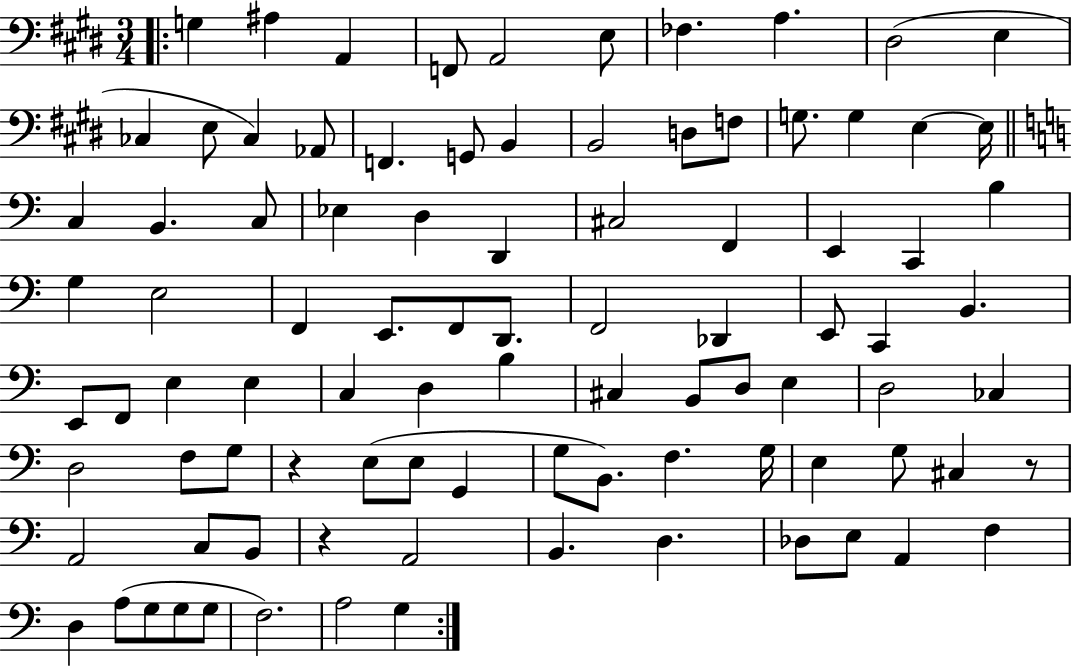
{
  \clef bass
  \numericTimeSignature
  \time 3/4
  \key e \major
  \repeat volta 2 { \bar ".|:" g4 ais4 a,4 | f,8 a,2 e8 | fes4. a4. | dis2( e4 | \break ces4 e8 ces4) aes,8 | f,4. g,8 b,4 | b,2 d8 f8 | g8. g4 e4~ e16 | \break \bar "||" \break \key c \major c4 b,4. c8 | ees4 d4 d,4 | cis2 f,4 | e,4 c,4 b4 | \break g4 e2 | f,4 e,8. f,8 d,8. | f,2 des,4 | e,8 c,4 b,4. | \break e,8 f,8 e4 e4 | c4 d4 b4 | cis4 b,8 d8 e4 | d2 ces4 | \break d2 f8 g8 | r4 e8( e8 g,4 | g8 b,8.) f4. g16 | e4 g8 cis4 r8 | \break a,2 c8 b,8 | r4 a,2 | b,4. d4. | des8 e8 a,4 f4 | \break d4 a8( g8 g8 g8 | f2.) | a2 g4 | }
}